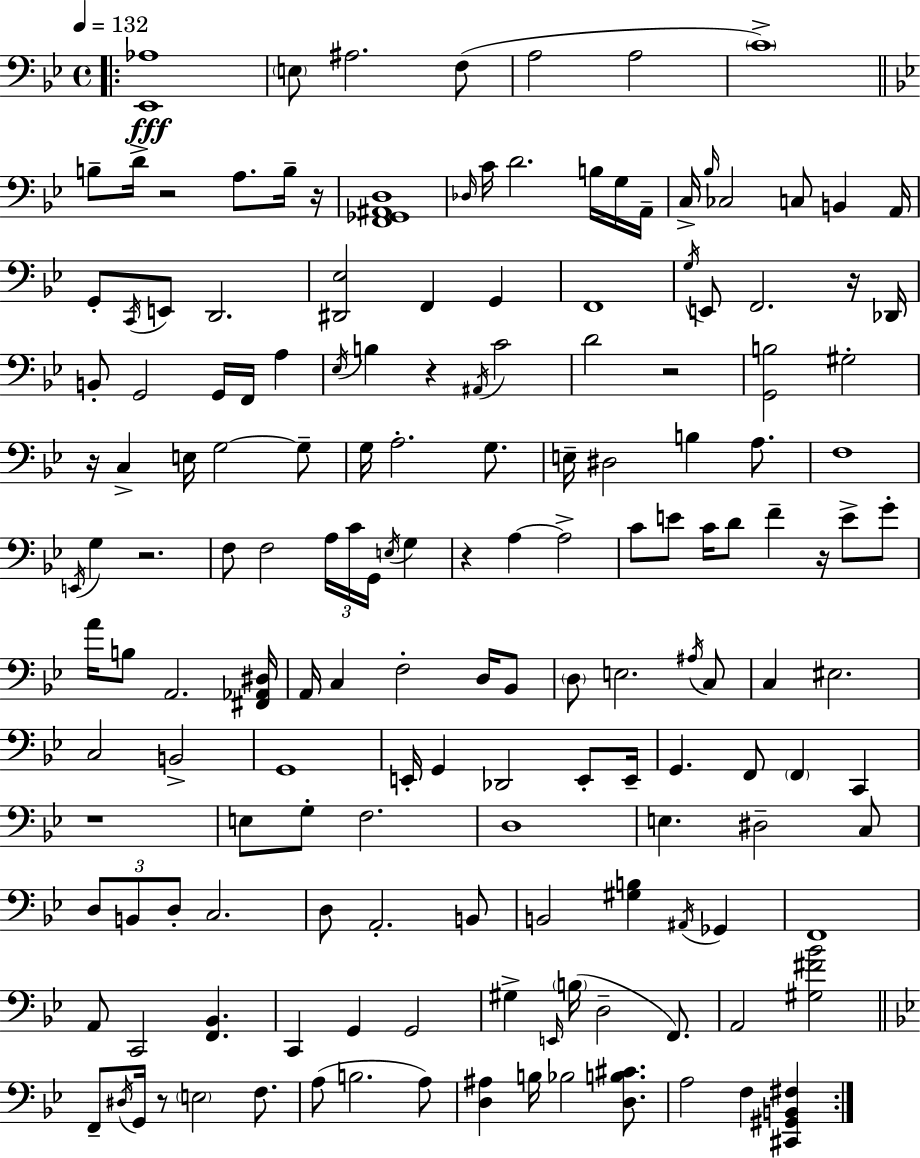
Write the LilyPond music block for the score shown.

{
  \clef bass
  \time 4/4
  \defaultTimeSignature
  \key bes \major
  \tempo 4 = 132
  \repeat volta 2 { \bar ".|:" <ees, aes>1\fff | \parenthesize e8 ais2. f8( | a2 a2 | \parenthesize c'1->) | \break \bar "||" \break \key g \minor b8-- d'16-> r2 a8. b16-- r16 | <f, ges, ais, d>1 | \grace { des16 } c'16 d'2. b16 g16 a,16-- | c16-> \grace { bes16 } ces2 c8 b,4 a,16 | \break g,8-. \acciaccatura { c,16 } e,8 d,2. | <dis, ees>2 f,4 g,4 | f,1 | \acciaccatura { g16 } e,8 f,2. r16 des,16 | \break b,8-. g,2 g,16 f,16 a4 | \acciaccatura { ees16 } b4 r4 \acciaccatura { ais,16 } c'2 | d'2 r2 | <g, b>2 gis2-. | \break r16 c4-> e16 g2~ g8-- | g16 a2.-. g8. | e16-- dis2 b4 a8. | f1 | \break \acciaccatura { e,16 } g4 r2. | f8 f2 \tuplet 3/2 { a16 c'16 g,16 } \acciaccatura { e16 } g4 | r4 a4~ a2-> | c'8 e'8 c'16 d'8 f'4-- r16 e'8-> g'8-. | \break a'16 b8 a,2. <fis, aes, dis>16 | a,16 c4 f2-. d16 bes,8 | \parenthesize d8 e2. \acciaccatura { ais16 } c8 | c4 eis2. | \break c2 b,2-> | g,1 | e,16-. g,4 des,2 e,8-. e,16-- | g,4. f,8 \parenthesize f,4 c,4 | \break r1 | e8 g8-. f2. | d1 | e4. dis2-- c8 | \break \tuplet 3/2 { d8 b,8 d8-. } c2. | d8 a,2.-. b,8 | b,2 <gis b>4 \acciaccatura { ais,16 } ges,4 | f,1 | \break a,8 c,2 <f, bes,>4. | c,4 g,4 g,2 | gis4-> \grace { e,16 }( \parenthesize b16 d2-- f,8.) | a,2 <gis fis' bes'>2 | \break \bar "||" \break \key g \minor f,8-- \acciaccatura { dis16 } g,16 r8 \parenthesize e2 f8. | a8( b2. a8) | <d ais>4 b16 bes2 <d b cis'>8. | a2 f4 <cis, gis, b, fis>4 | \break }
}